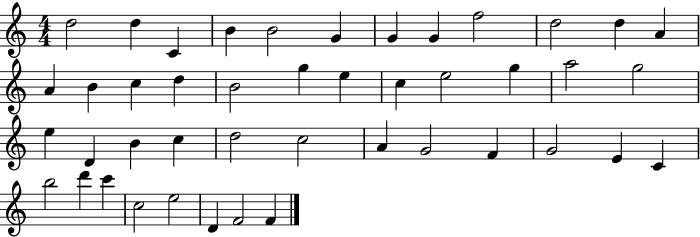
D5/h D5/q C4/q B4/q B4/h G4/q G4/q G4/q F5/h D5/h D5/q A4/q A4/q B4/q C5/q D5/q B4/h G5/q E5/q C5/q E5/h G5/q A5/h G5/h E5/q D4/q B4/q C5/q D5/h C5/h A4/q G4/h F4/q G4/h E4/q C4/q B5/h D6/q C6/q C5/h E5/h D4/q F4/h F4/q